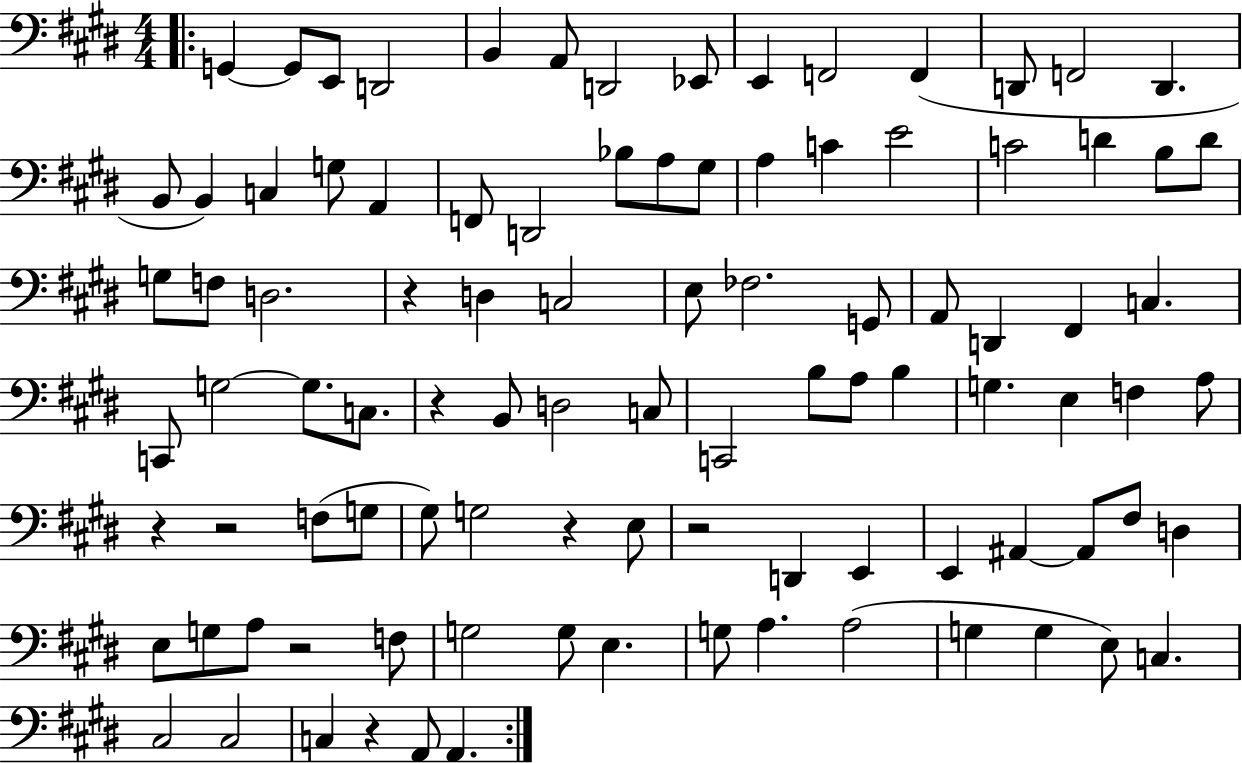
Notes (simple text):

G2/q G2/e E2/e D2/h B2/q A2/e D2/h Eb2/e E2/q F2/h F2/q D2/e F2/h D2/q. B2/e B2/q C3/q G3/e A2/q F2/e D2/h Bb3/e A3/e G#3/e A3/q C4/q E4/h C4/h D4/q B3/e D4/e G3/e F3/e D3/h. R/q D3/q C3/h E3/e Fb3/h. G2/e A2/e D2/q F#2/q C3/q. C2/e G3/h G3/e. C3/e. R/q B2/e D3/h C3/e C2/h B3/e A3/e B3/q G3/q. E3/q F3/q A3/e R/q R/h F3/e G3/e G#3/e G3/h R/q E3/e R/h D2/q E2/q E2/q A#2/q A#2/e F#3/e D3/q E3/e G3/e A3/e R/h F3/e G3/h G3/e E3/q. G3/e A3/q. A3/h G3/q G3/q E3/e C3/q. C#3/h C#3/h C3/q R/q A2/e A2/q.